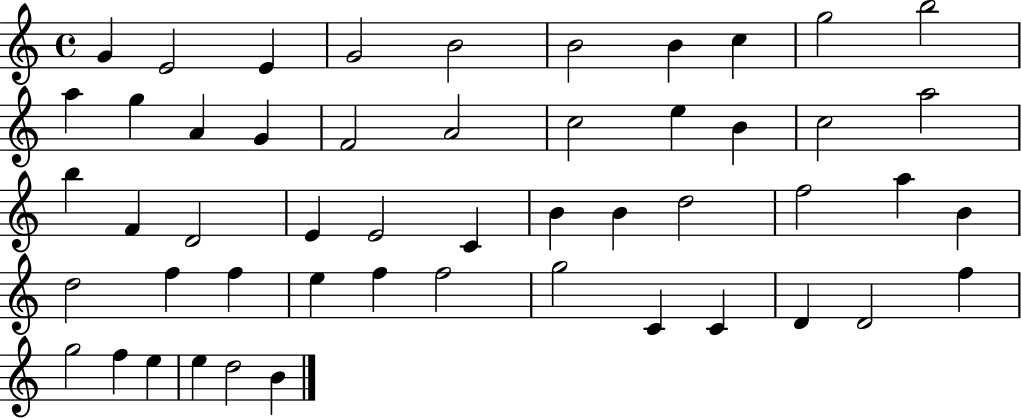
G4/q E4/h E4/q G4/h B4/h B4/h B4/q C5/q G5/h B5/h A5/q G5/q A4/q G4/q F4/h A4/h C5/h E5/q B4/q C5/h A5/h B5/q F4/q D4/h E4/q E4/h C4/q B4/q B4/q D5/h F5/h A5/q B4/q D5/h F5/q F5/q E5/q F5/q F5/h G5/h C4/q C4/q D4/q D4/h F5/q G5/h F5/q E5/q E5/q D5/h B4/q